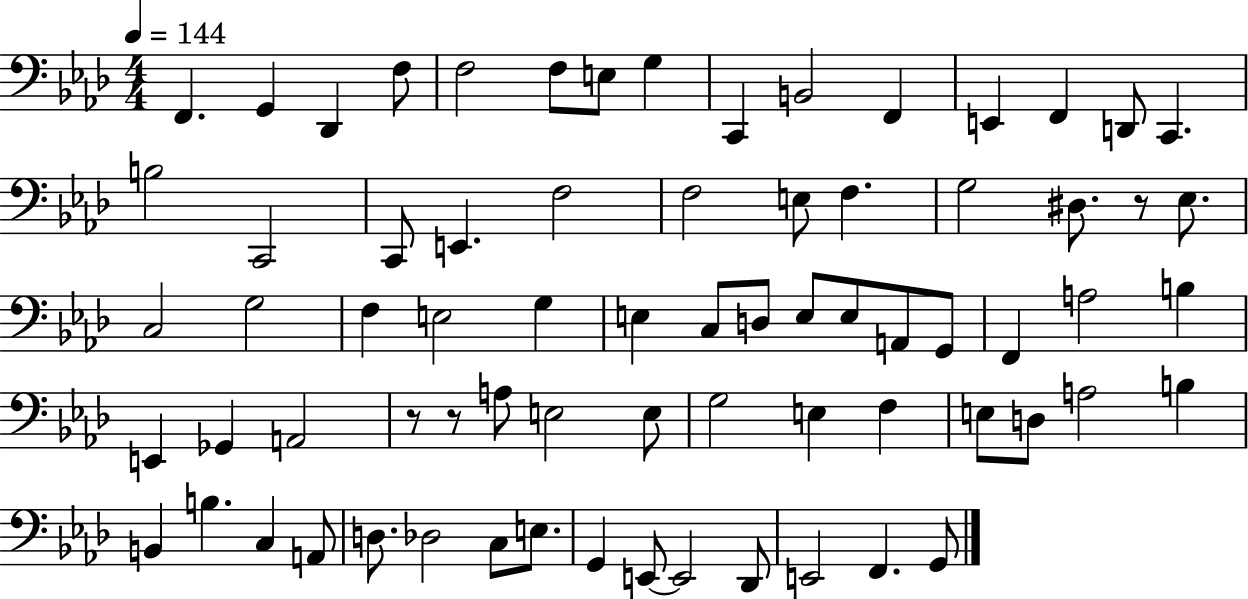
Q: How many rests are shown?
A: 3